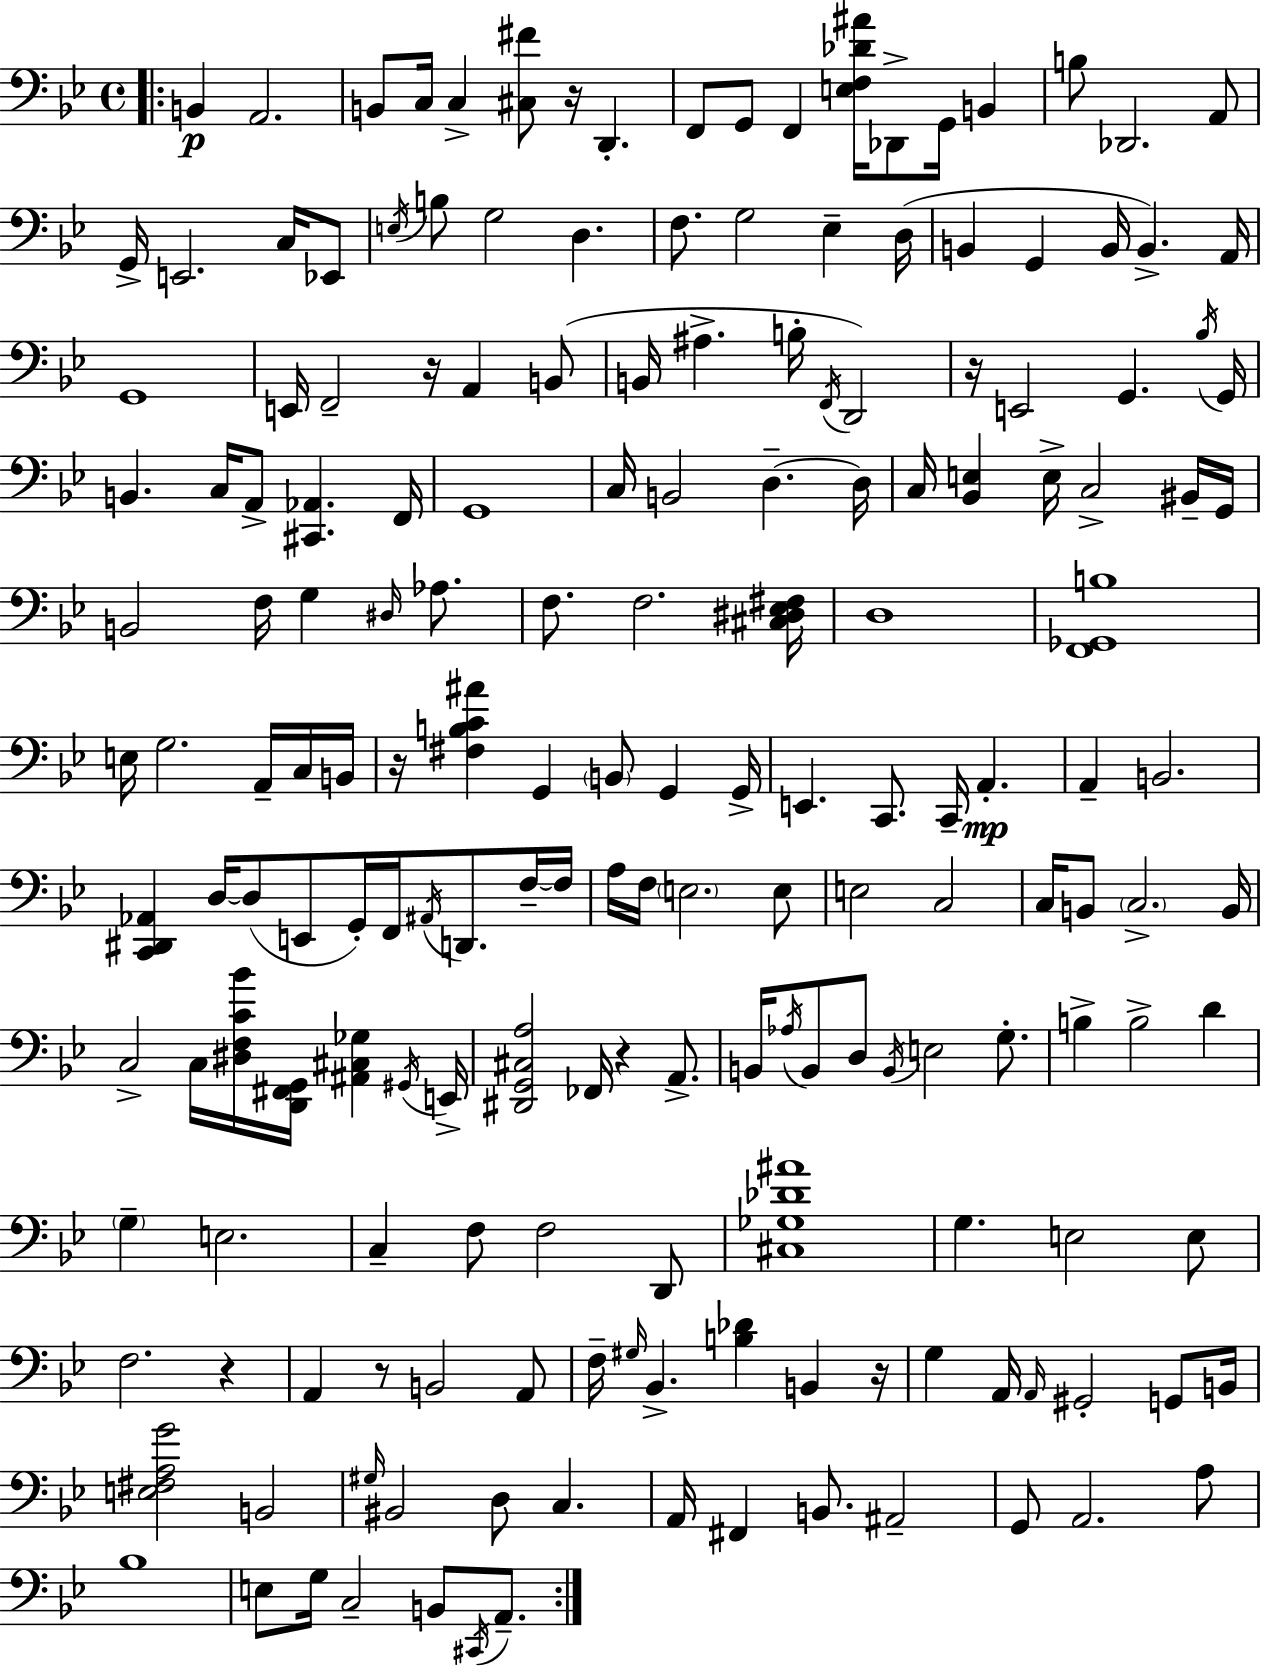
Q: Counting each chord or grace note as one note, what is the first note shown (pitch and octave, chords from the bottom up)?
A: B2